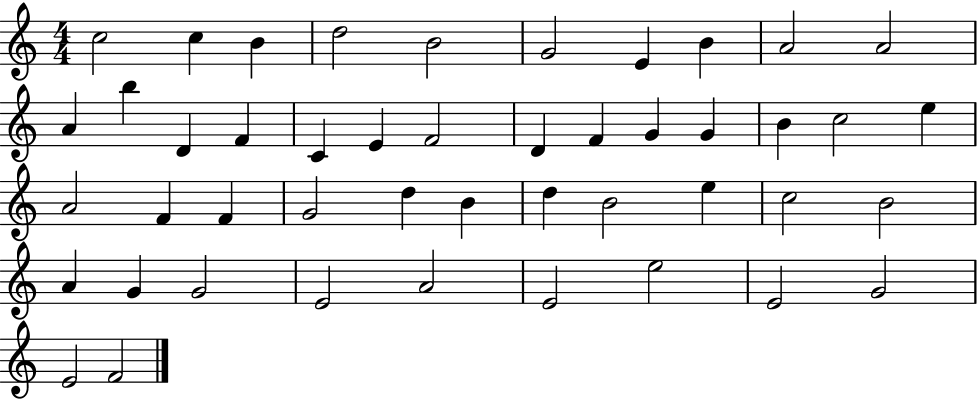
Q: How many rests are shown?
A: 0